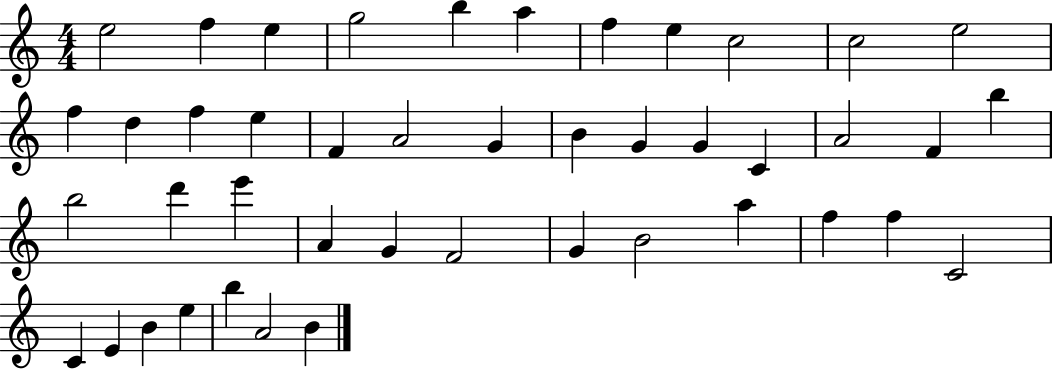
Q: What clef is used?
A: treble